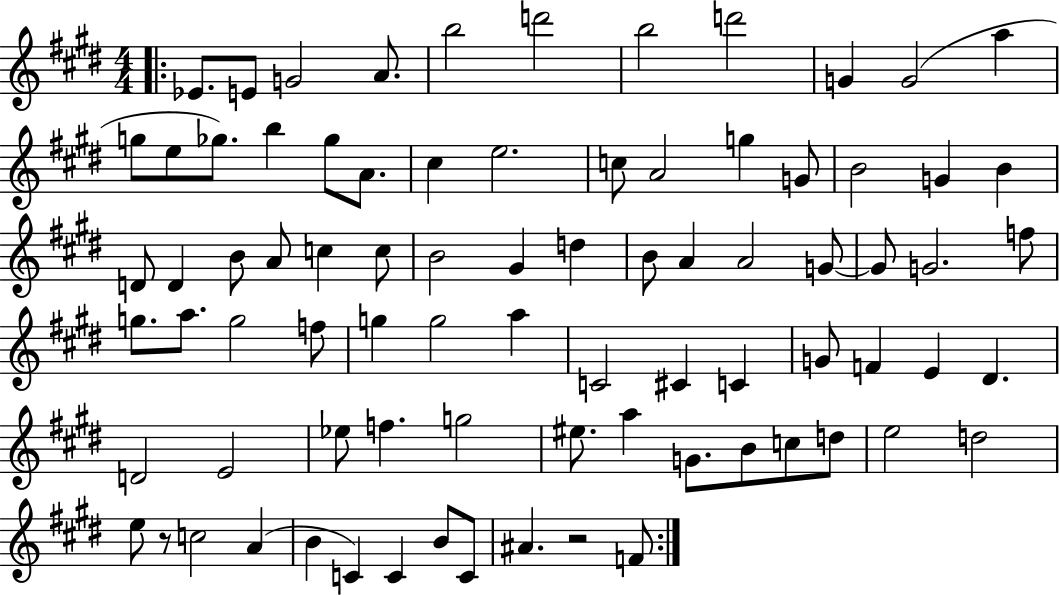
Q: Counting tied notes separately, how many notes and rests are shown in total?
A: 81